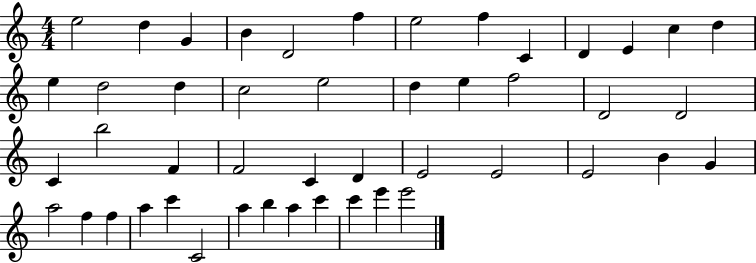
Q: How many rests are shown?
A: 0